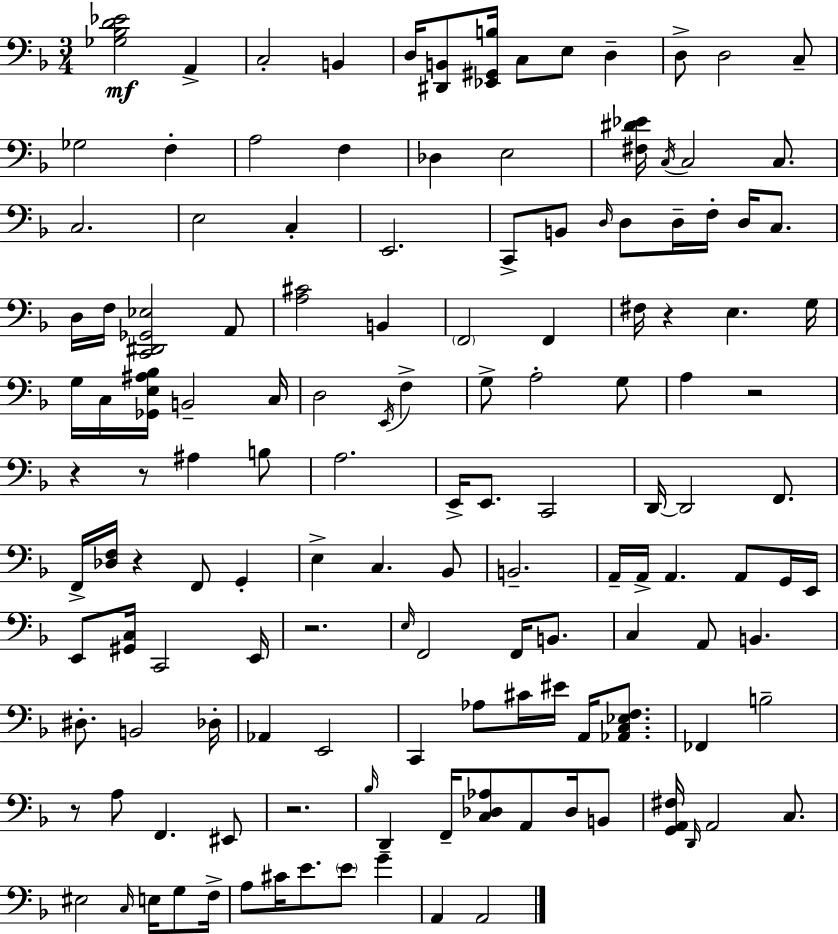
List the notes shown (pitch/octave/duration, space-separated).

[Gb3,Bb3,D4,Eb4]/h A2/q C3/h B2/q D3/s [D#2,B2]/e [Eb2,G#2,B3]/s C3/e E3/e D3/q D3/e D3/h C3/e Gb3/h F3/q A3/h F3/q Db3/q E3/h [F#3,D#4,Eb4]/s {C3/s} C3/h C3/e. C3/h. E3/h C3/q E2/h. C2/e B2/e {D3/s} D3/e D3/s F3/s D3/s C3/e. D3/s F3/s [C2,D#2,Gb2,Eb3]/h A2/e [A3,C#4]/h B2/q F2/h F2/q F#3/s R/q E3/q. G3/s G3/s C3/s [Gb2,E3,A#3,Bb3]/s B2/h C3/s D3/h {E2/s} F3/q G3/e A3/h G3/e A3/q R/h R/q R/e A#3/q B3/e A3/h. E2/s E2/e. C2/h D2/s D2/h F2/e. F2/s [Db3,F3]/s R/q F2/e G2/q E3/q C3/q. Bb2/e B2/h. A2/s A2/s A2/q. A2/e G2/s E2/s E2/e [G#2,C3]/s C2/h E2/s R/h. {E3/s} F2/h F2/s B2/e. C3/q A2/e B2/q. D#3/e. B2/h Db3/s Ab2/q E2/h C2/q Ab3/e C#4/s E#4/s A2/s [Ab2,C3,Eb3,F3]/e. Fb2/q B3/h R/e A3/e F2/q. E#2/e R/h. {Bb3/s} D2/q F2/s [C3,Db3,Ab3]/e A2/e Db3/s B2/e [G2,A2,F#3]/s {D2/s} A2/h C3/e. E#3/h {C3/s} E3/s G3/e F3/s A3/e C#4/s E4/e. E4/e G4/q A2/q A2/h